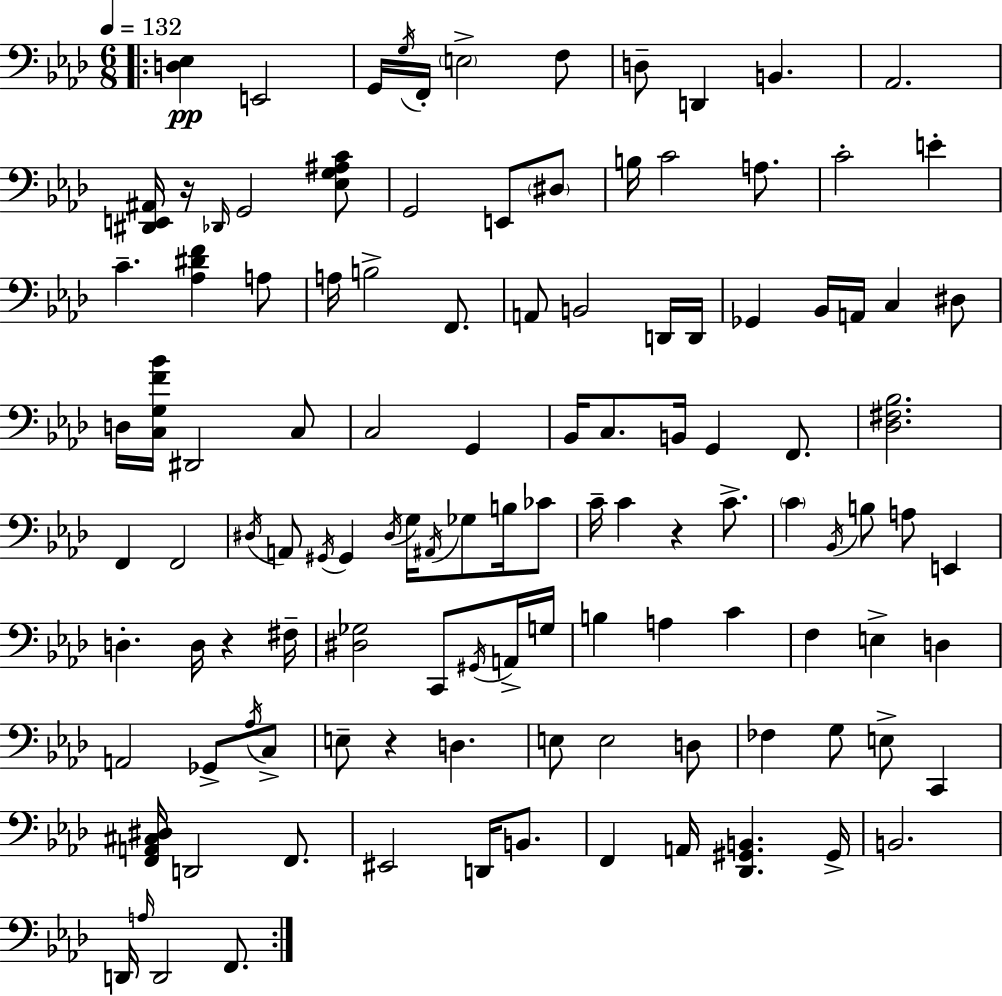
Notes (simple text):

[D3,Eb3]/q E2/h G2/s {G3/s} F2/s E3/h F3/e D3/e D2/q B2/q. Ab2/h. [D#2,E2,A#2]/s R/s {Db2/s} G2/h [Eb3,G3,A#3,C4]/e G2/h E2/e D#3/e B3/s C4/h A3/e. C4/h E4/q C4/q. [Ab3,D#4,F4]/q A3/e A3/s B3/h F2/e. A2/e B2/h D2/s D2/s Gb2/q Bb2/s A2/s C3/q D#3/e D3/s [C3,G3,F4,Bb4]/s D#2/h C3/e C3/h G2/q Bb2/s C3/e. B2/s G2/q F2/e. [Db3,F#3,Bb3]/h. F2/q F2/h {D#3/s} A2/e {G#2/s} G#2/q {D#3/s} G3/s {A#2/s} Gb3/e B3/s Cb4/e C4/s C4/q R/q C4/e. C4/q {Bb2/s} B3/e A3/e E2/q D3/q. D3/s R/q F#3/s [D#3,Gb3]/h C2/e {G#2/s} A2/s G3/s B3/q A3/q C4/q F3/q E3/q D3/q A2/h Gb2/e {Ab3/s} C3/e E3/e R/q D3/q. E3/e E3/h D3/e Fb3/q G3/e E3/e C2/q [F2,A2,C#3,D#3]/s D2/h F2/e. E#2/h D2/s B2/e. F2/q A2/s [Db2,G#2,B2]/q. G#2/s B2/h. D2/s {A3/s} D2/h F2/e.